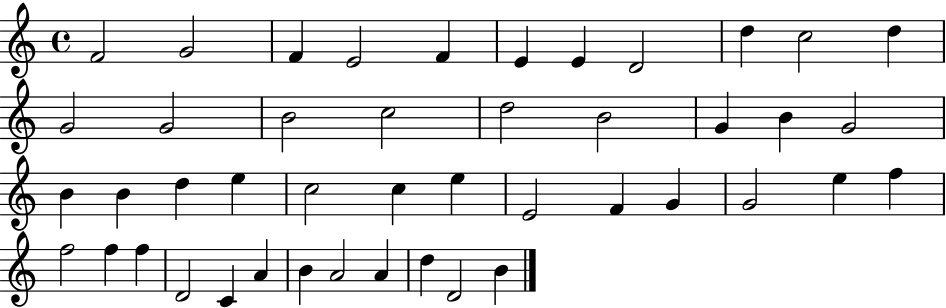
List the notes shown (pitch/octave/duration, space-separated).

F4/h G4/h F4/q E4/h F4/q E4/q E4/q D4/h D5/q C5/h D5/q G4/h G4/h B4/h C5/h D5/h B4/h G4/q B4/q G4/h B4/q B4/q D5/q E5/q C5/h C5/q E5/q E4/h F4/q G4/q G4/h E5/q F5/q F5/h F5/q F5/q D4/h C4/q A4/q B4/q A4/h A4/q D5/q D4/h B4/q